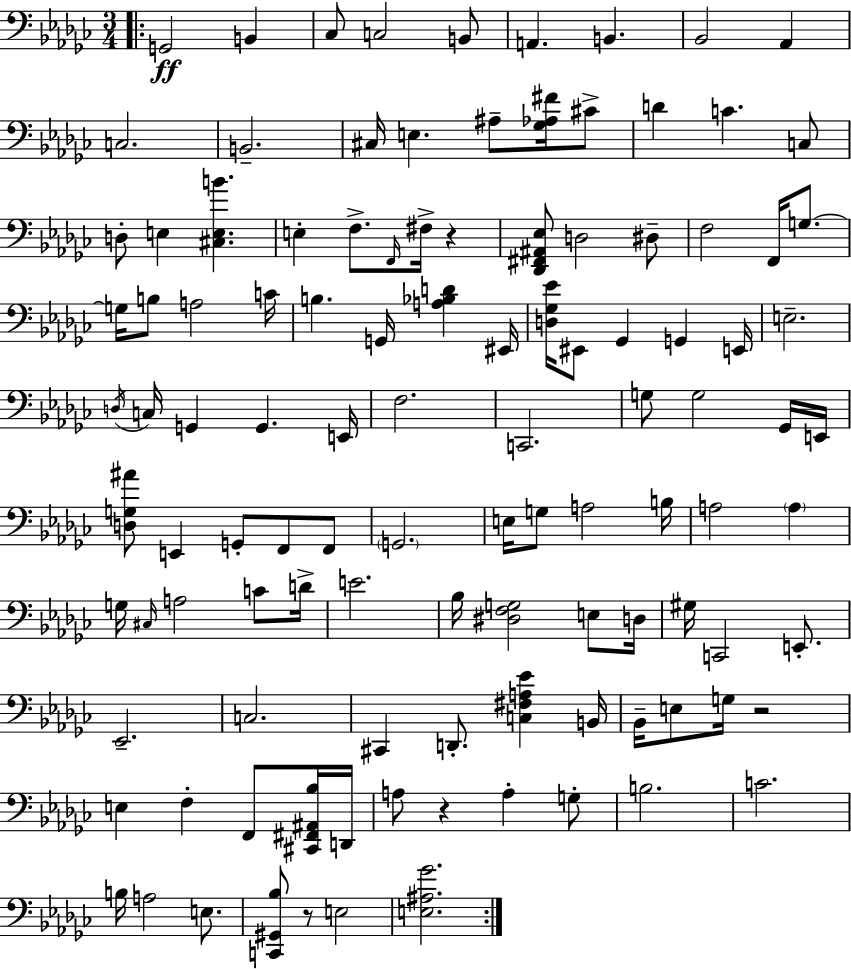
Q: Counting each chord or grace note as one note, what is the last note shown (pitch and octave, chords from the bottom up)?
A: [E3,A#3,Gb4]